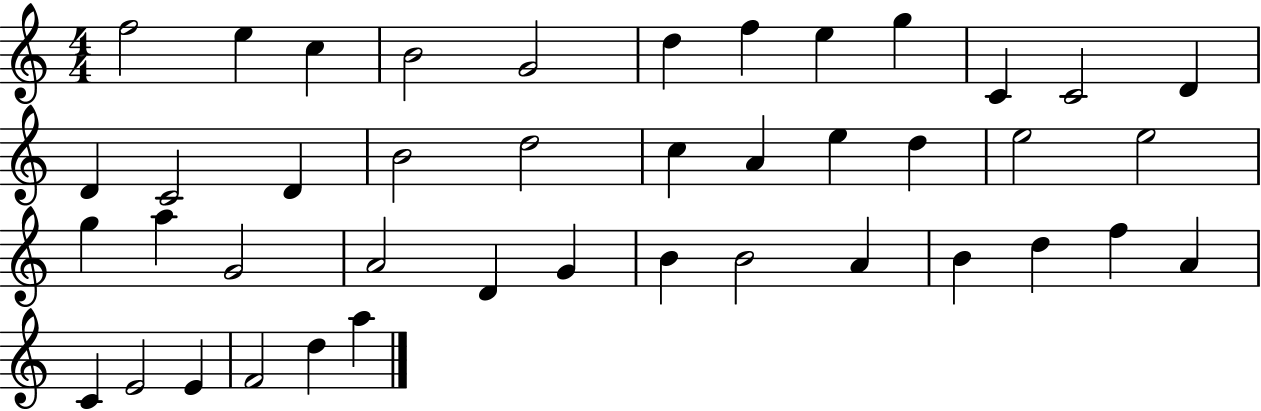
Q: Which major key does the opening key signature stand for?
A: C major